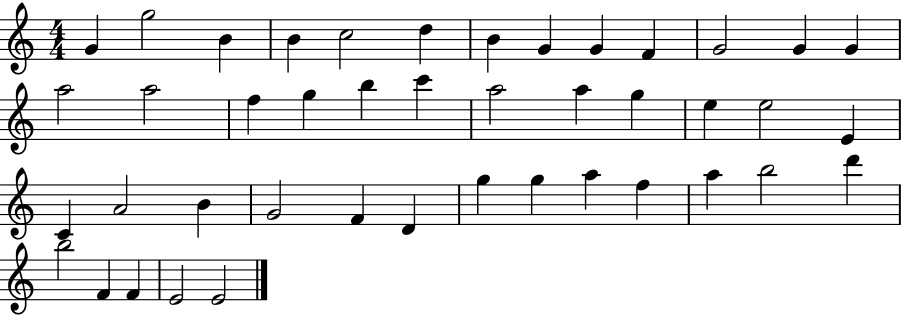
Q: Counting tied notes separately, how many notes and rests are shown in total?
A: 43